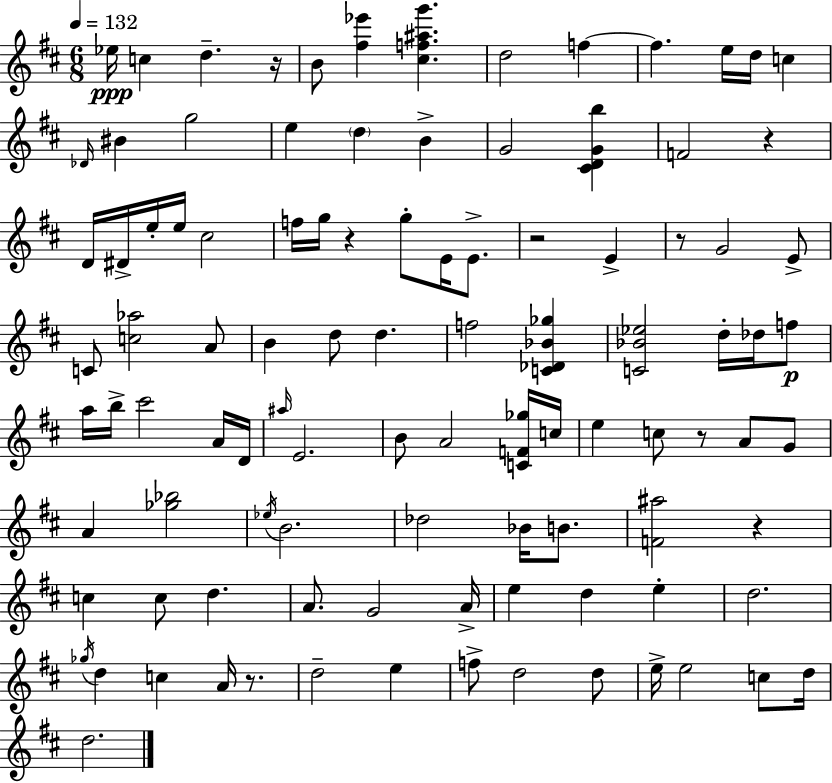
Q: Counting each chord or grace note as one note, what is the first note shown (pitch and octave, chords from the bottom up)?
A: Eb5